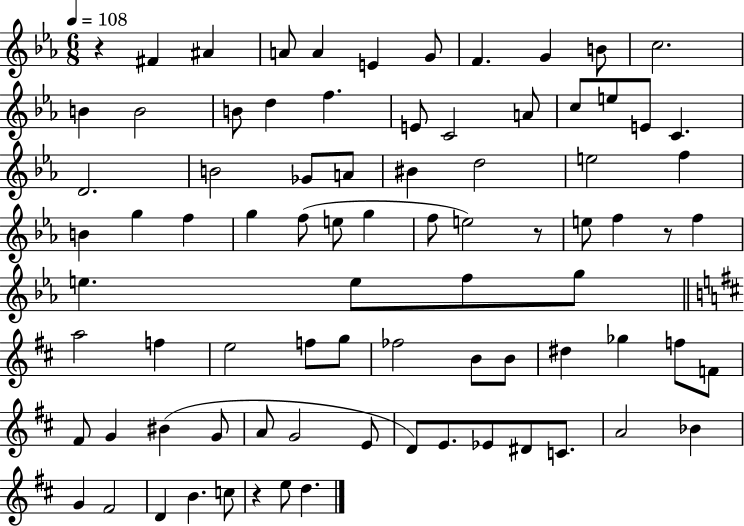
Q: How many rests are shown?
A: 4